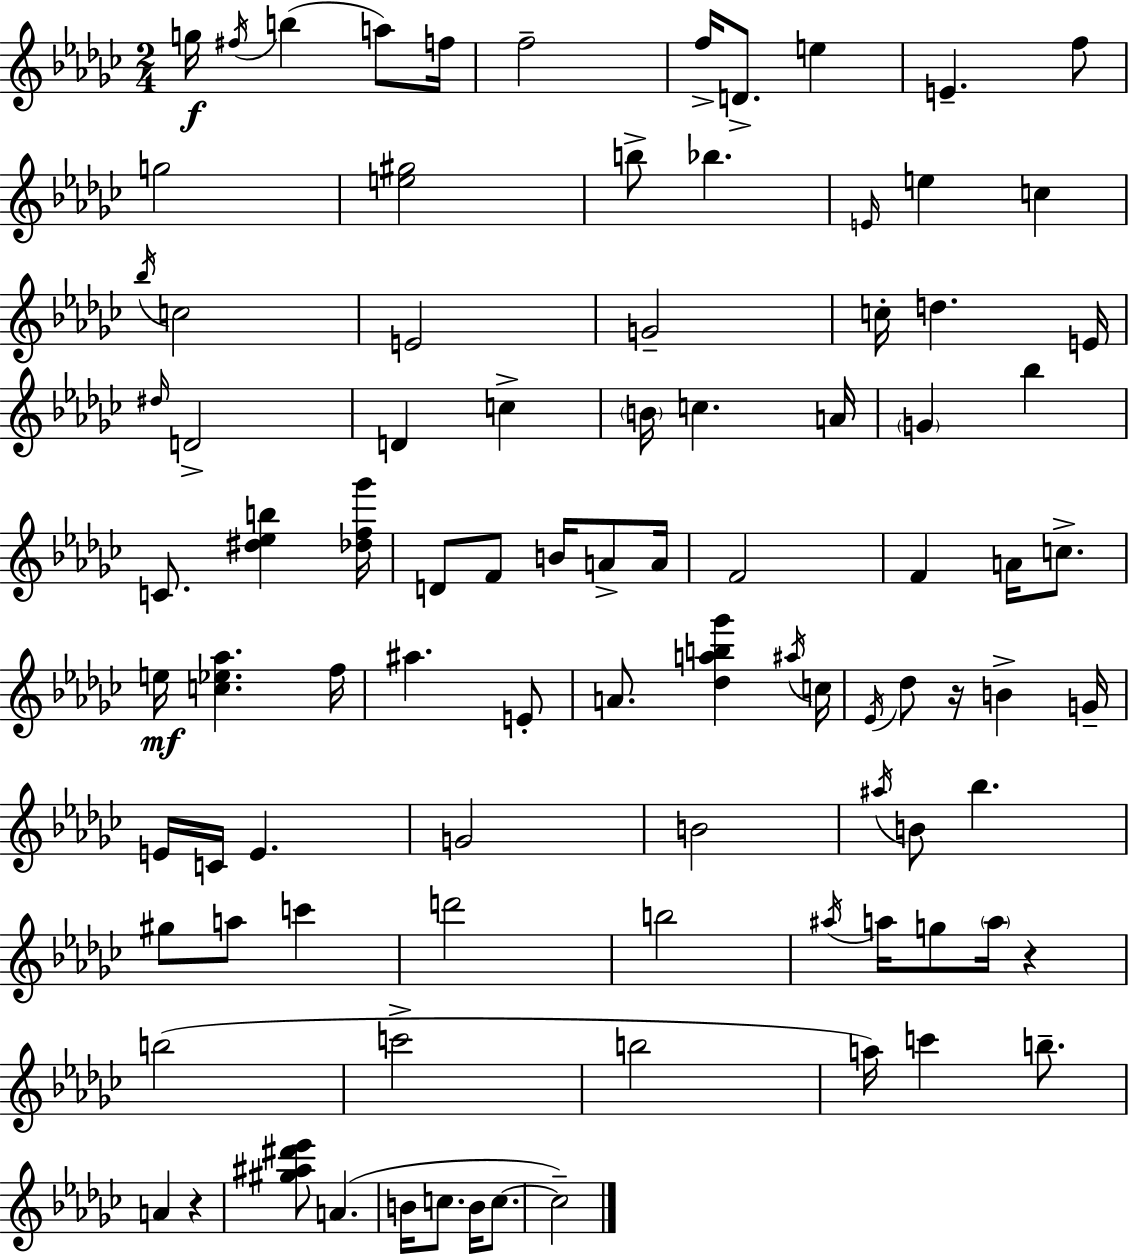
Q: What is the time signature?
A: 2/4